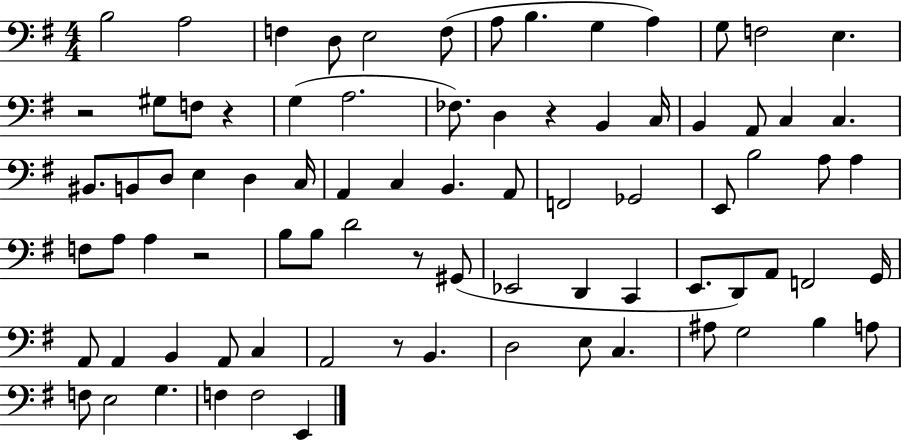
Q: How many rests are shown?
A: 6